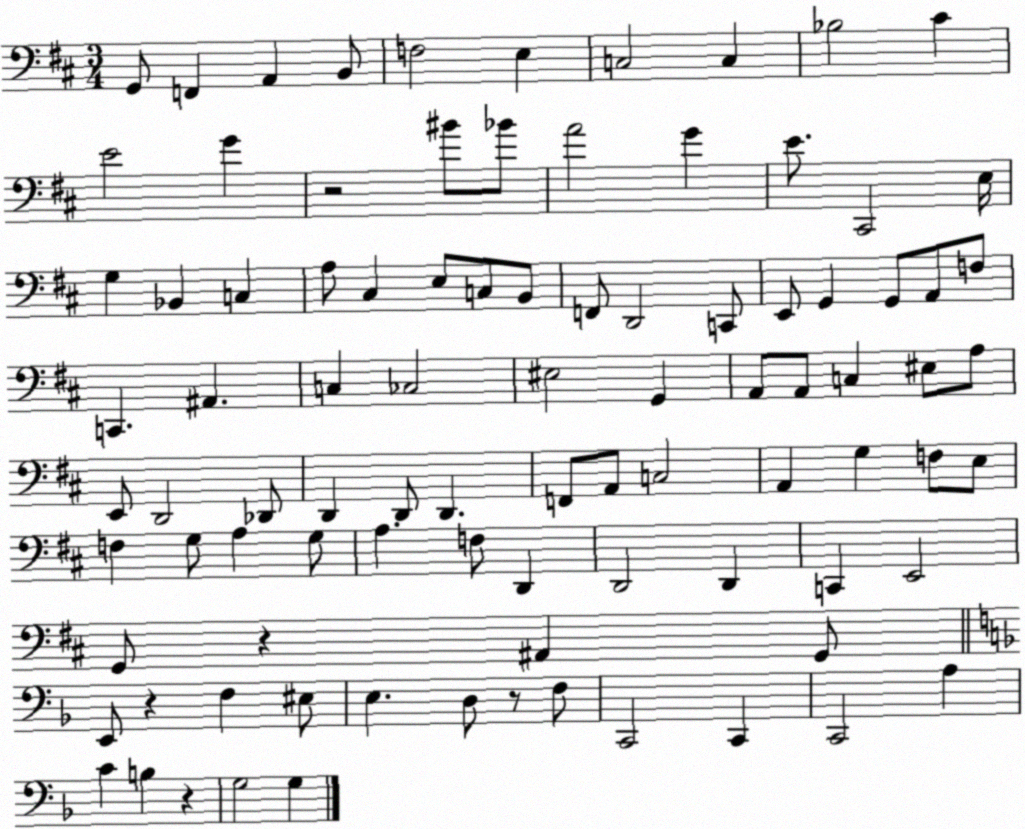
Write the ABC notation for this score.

X:1
T:
M:3/4
L:1/8
K:D clef=bass
G,, =F,,2 A,,2 B,, | =F,4 E,2 | =C,4 =C,2 | _B,4 C2 |
E4 G2 | z4 ^B _B | A4 G2 | E3/2 C,,4 E,/2 |
G,2 _B,,2 =C,2 | A, C,2 E, =C, B,, | =F,, D,,4 =C,, | E,, G,,2 G,, A,, =F, |
=C,,3 ^A,,3 | =C,2 _C,4 | ^E,4 G,,2 | A,, A,, =C,2 ^E, A, |
E,, D,,4 _D,, | D,,2 D,, D,,3 | =F,, A,, =C,4 | A,,2 G,2 =F, E, |
=F,2 G, A,2 G, | A,3 =F, D,,2 | D,,4 D,,2 | =C,,2 E,,4 |
G,, z2 ^A,,2 G,, ||
K:F clef=bass
E,, z2 F,2 ^E, | E,3 D, z F, | C,,4 C,,2 | C,,4 A,2 |
C2 =B,2 z2 | G,4 G,2 |]